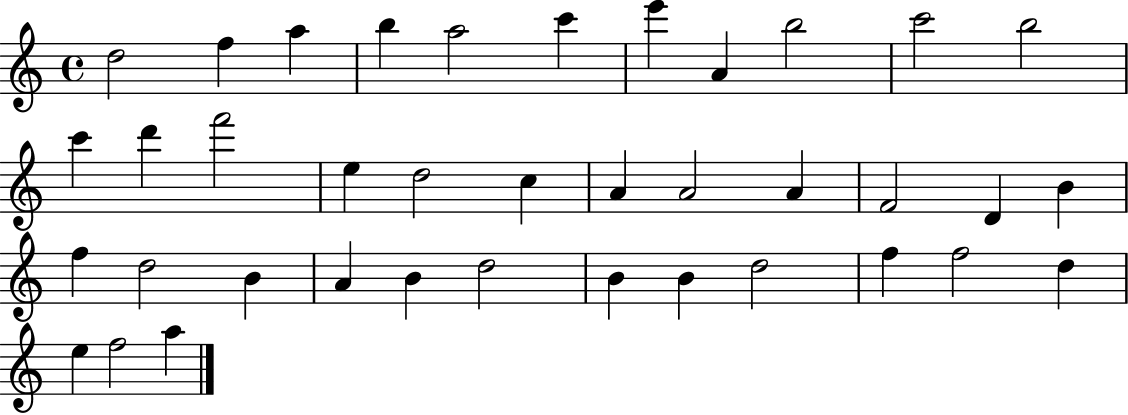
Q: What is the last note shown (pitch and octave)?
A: A5